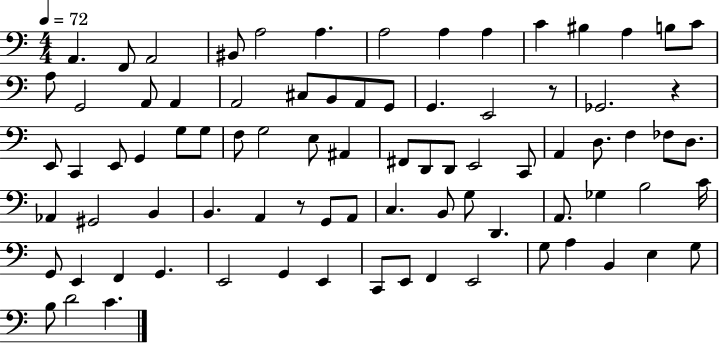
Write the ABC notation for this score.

X:1
T:
M:4/4
L:1/8
Q:1/4=72
K:C clef=bass
A,,3 F,, A,,4 | ^B,, A,4 A,3 | A,4 A,2 A,2 | C2 ^B,2 A,2 =B, C |
A, G,,4 A,, A,,2 | A,,4 ^C, B,, A,, G,, | G,,3 E,,4 z | _G,,6 z2 |
E,, C,,2 E,, G,,2 G, G, | F, G,4 E, ^A,,2 | ^F,, D,, D,, E,,4 C,, | A,,2 D,3/2 F,2 _F, D,3/2 |
_A,,2 ^G,,4 B,,2 | B,,3 A,,2 z G,, A,, | C,3 B,, G, D,,3 | A,,3/2 _G,2 B,4 C/2 |
G,, E,,2 F,,2 G,,3 | E,,4 G,,2 E,,2 | C,, E,, F,,2 E,,4 | G, A,2 B,,2 E,2 G, |
B, D4 C3 |]